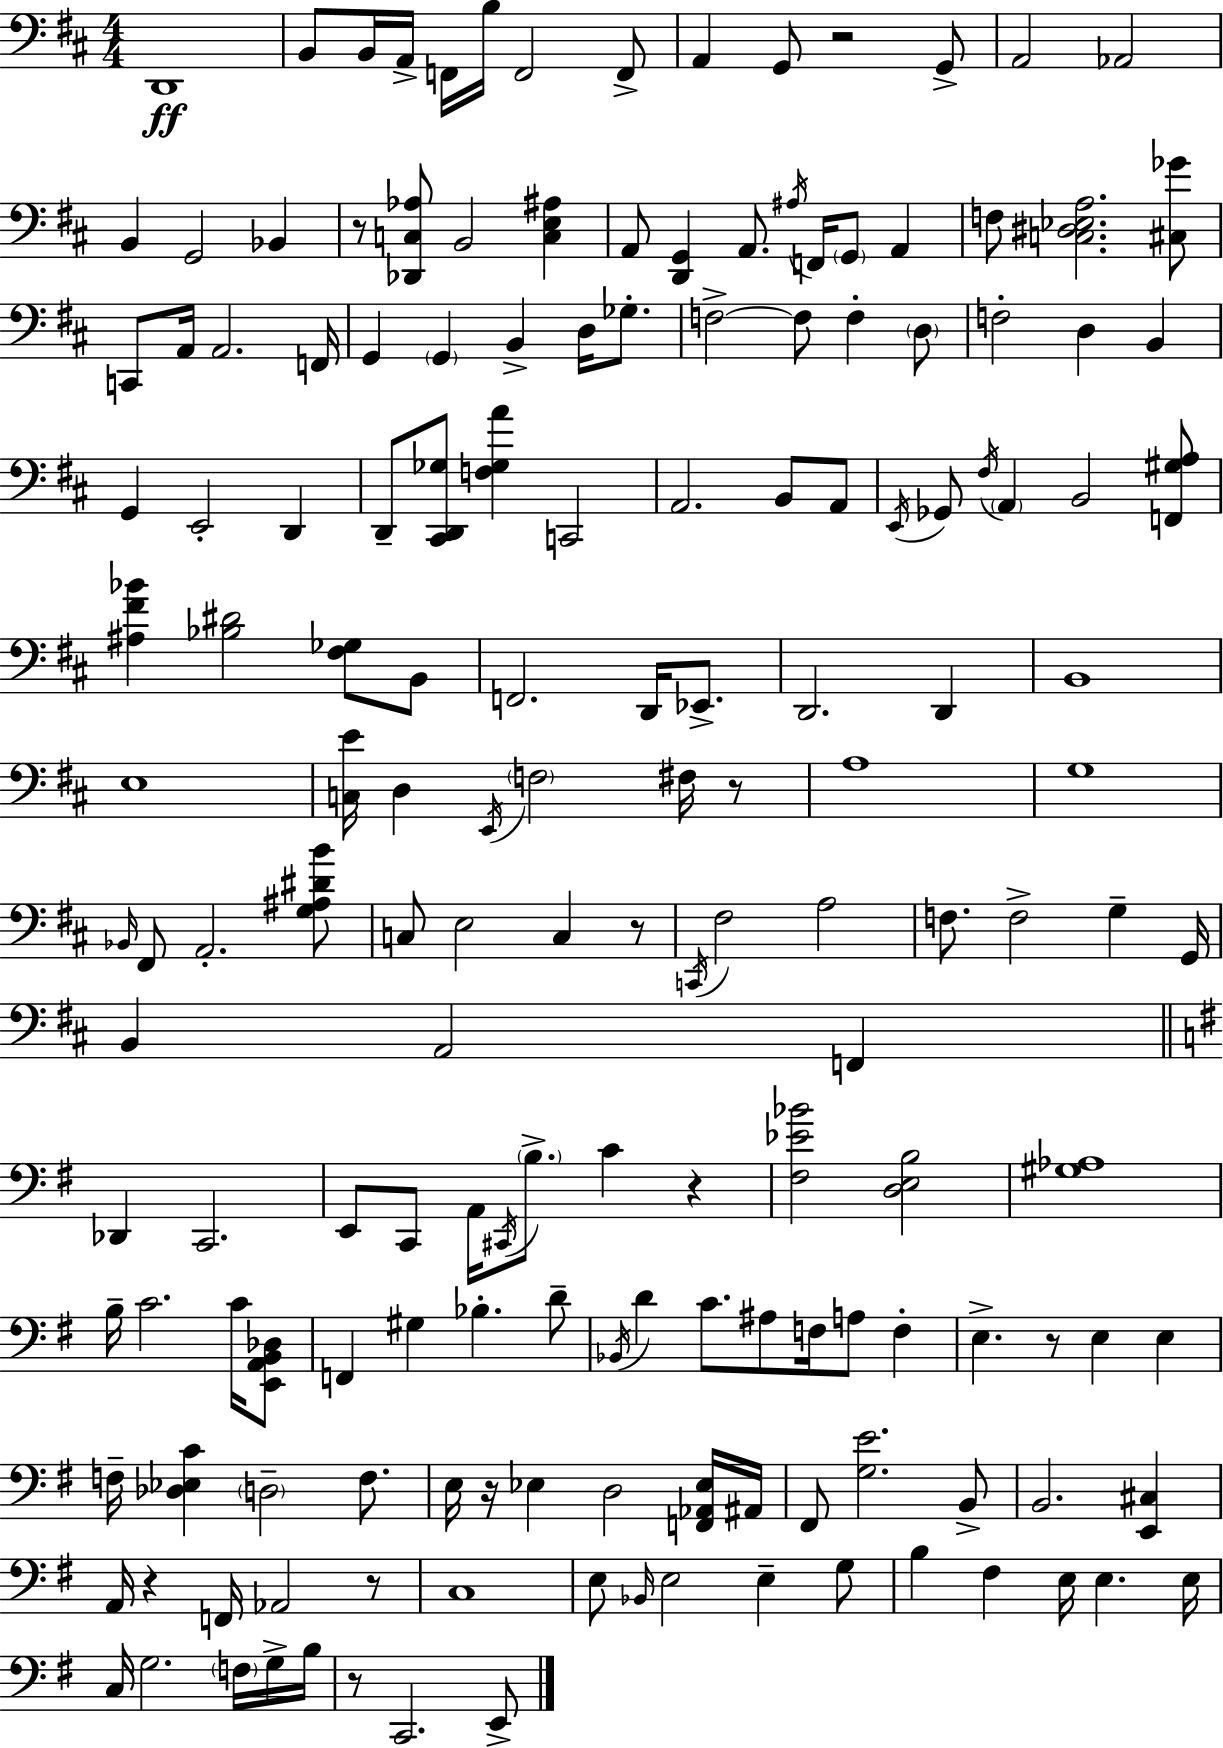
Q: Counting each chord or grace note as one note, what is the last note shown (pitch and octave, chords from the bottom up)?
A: E2